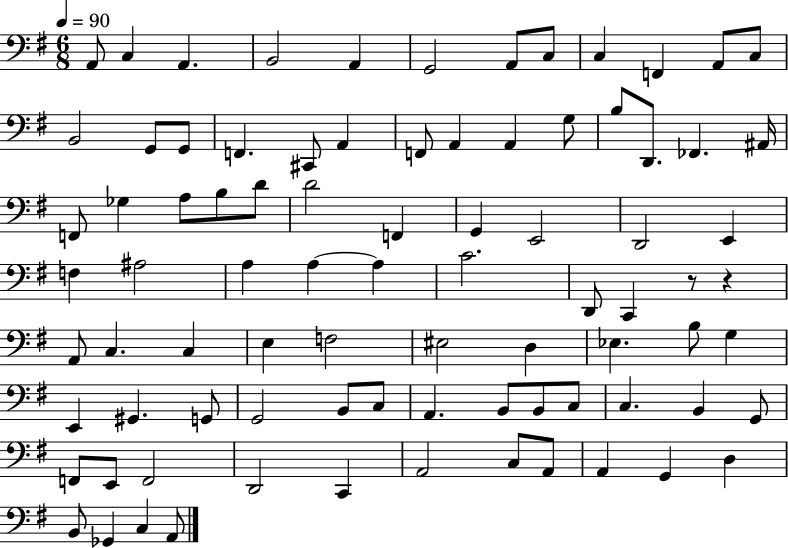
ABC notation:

X:1
T:
M:6/8
L:1/8
Q:1/4=90
K:G clef=bass
A,, C,2 A,,3 | B,,4 A,,2 | G,,4 A,, C, | C,2 =F,,2 A,, C, |
B,,4 G,, G,, | =F,,3 ^C,, A,,2 | =F,, A,,2 A,,2 G, | B, D,,3/2 _F,,3 ^A,,/2 |
=F,, _G,2 A, B, D | D4 =F,,2 | G,,2 E,,4 | D,,4 E,,2 |
=F,2 ^A,4 | A,2 A,2- A,2 | C6 | D,, C,,2 z z2 |
A,, C,3 C,2 | E,2 =F,4 | ^E,4 D,2 | _E,3 B, G,2 |
E,,2 ^G,,3 =G,, | G,,4 B,, C, | A,,3 B,, B,, C, | C,3 B,,2 G,, |
=F,, E,, =F,,4 | D,,4 C,,2 | A,,4 C, A,, | A,,2 G,,2 D,2 |
B,, _G,,2 C,2 A,, |]